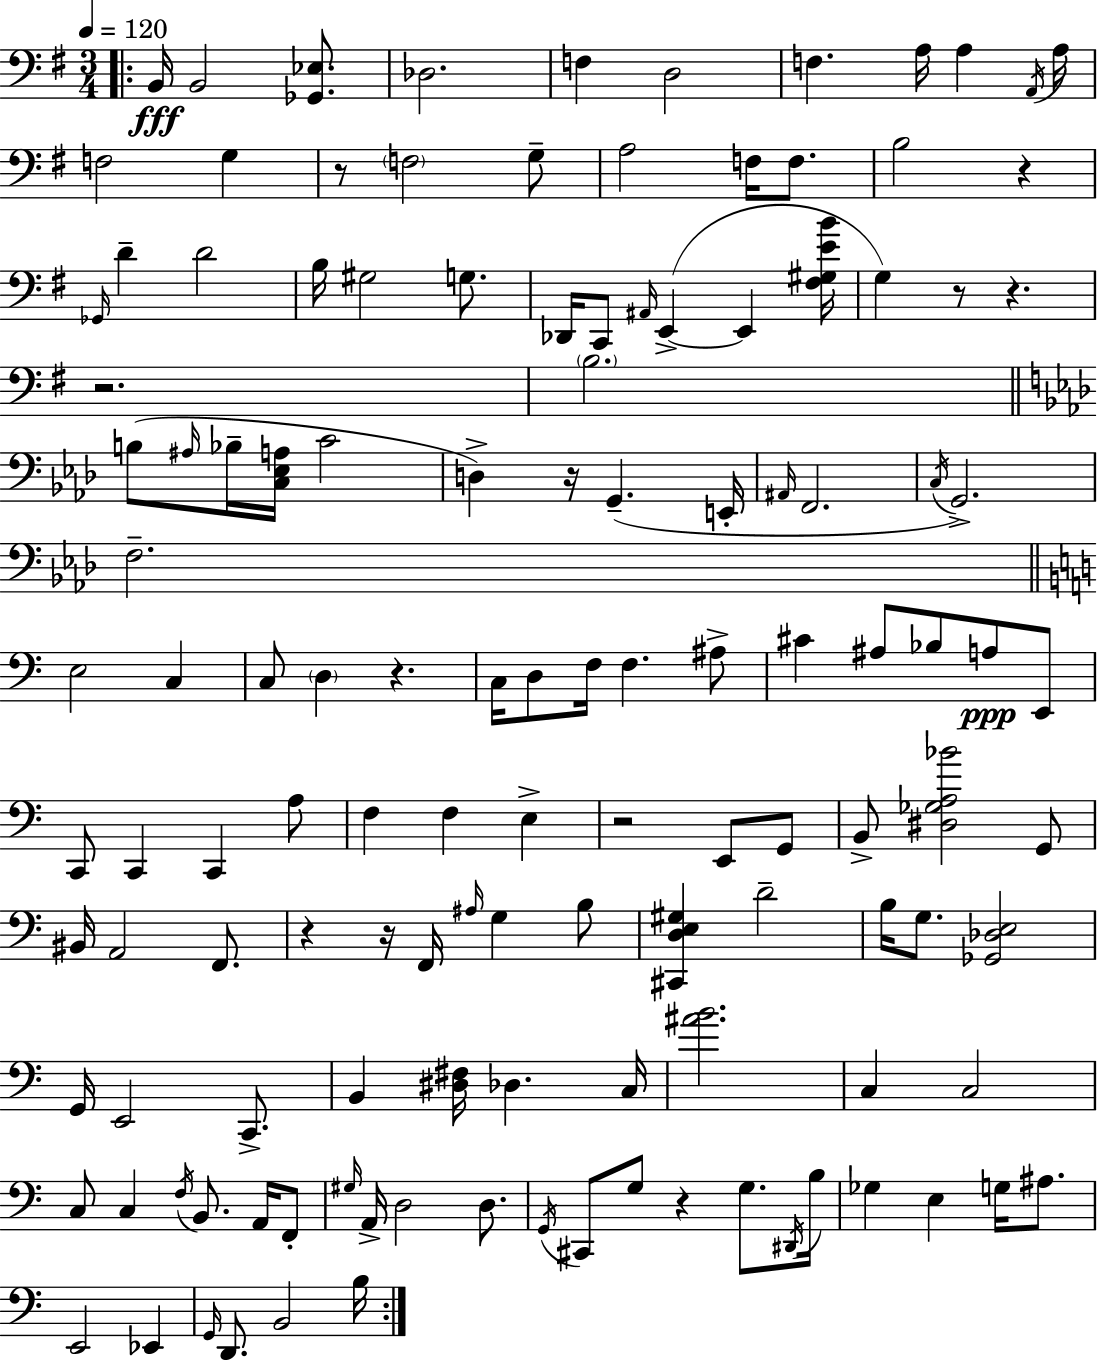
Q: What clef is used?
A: bass